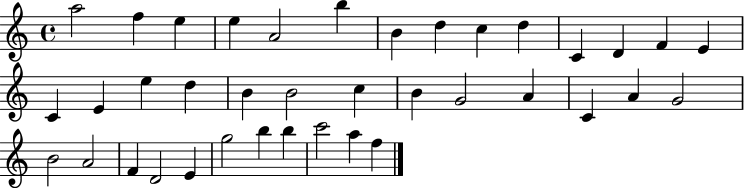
A5/h F5/q E5/q E5/q A4/h B5/q B4/q D5/q C5/q D5/q C4/q D4/q F4/q E4/q C4/q E4/q E5/q D5/q B4/q B4/h C5/q B4/q G4/h A4/q C4/q A4/q G4/h B4/h A4/h F4/q D4/h E4/q G5/h B5/q B5/q C6/h A5/q F5/q